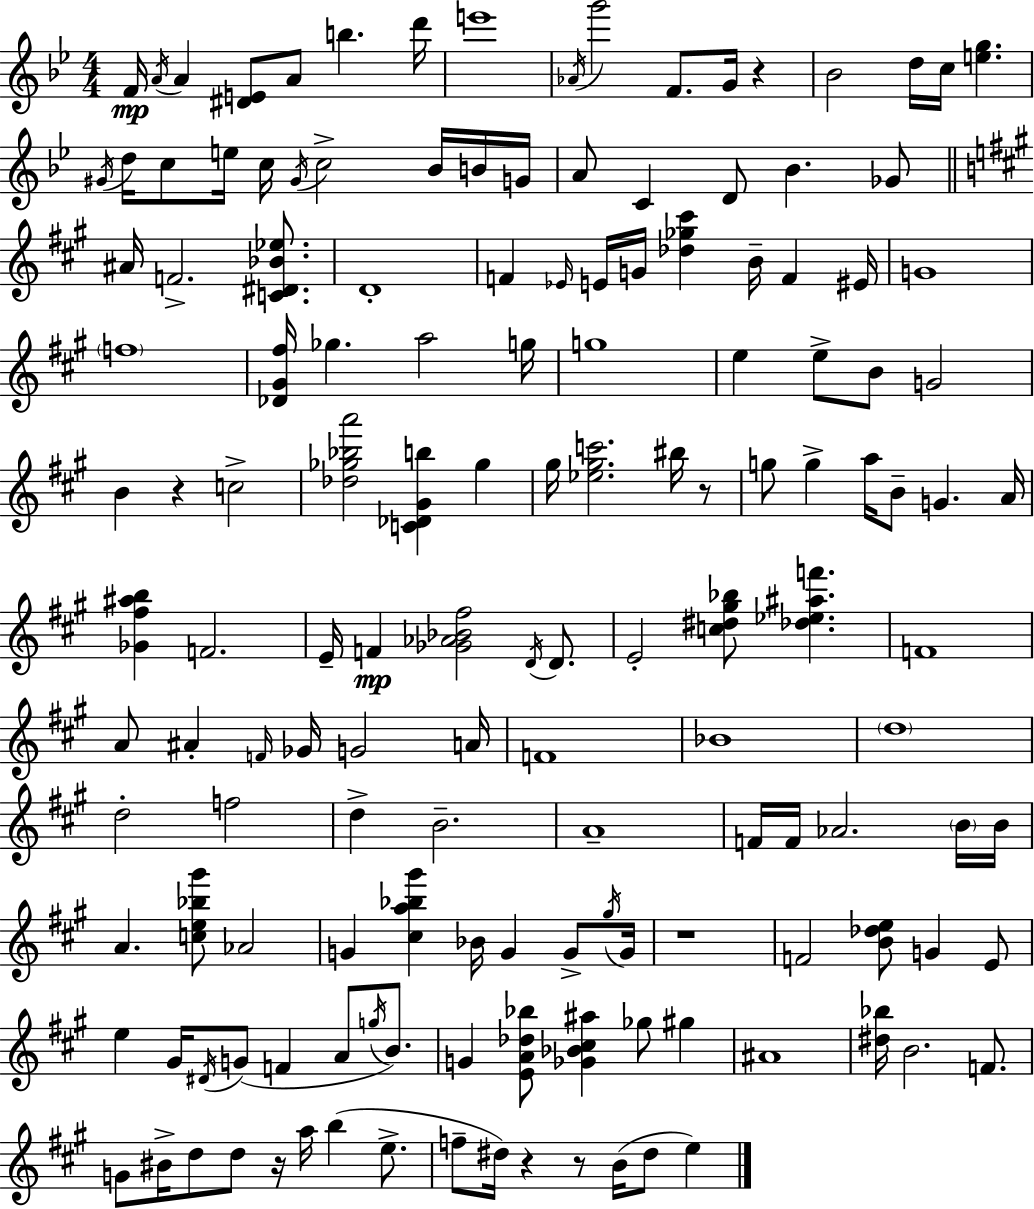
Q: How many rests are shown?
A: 7